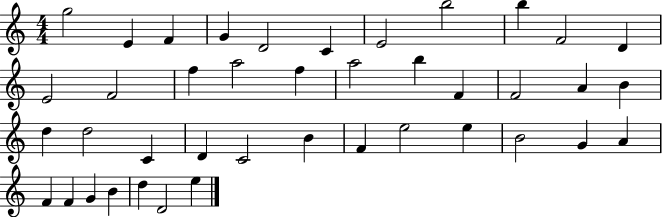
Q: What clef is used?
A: treble